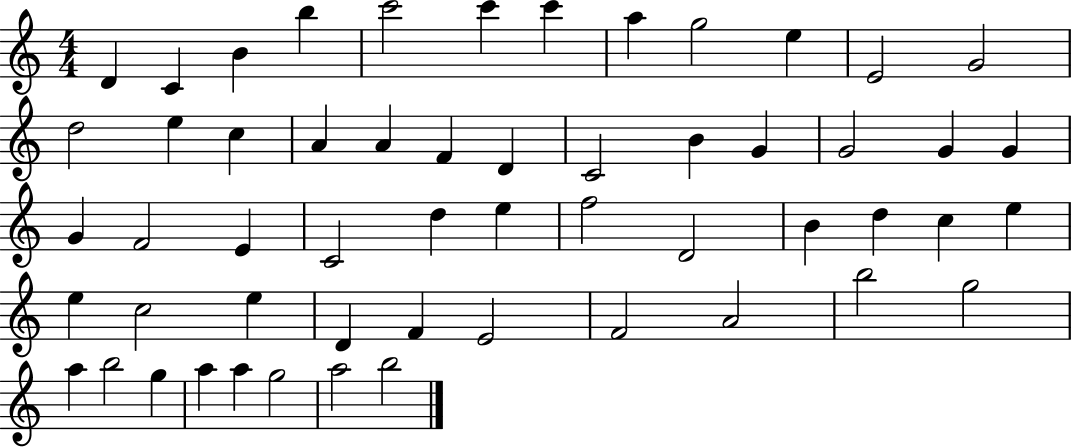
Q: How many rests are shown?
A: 0